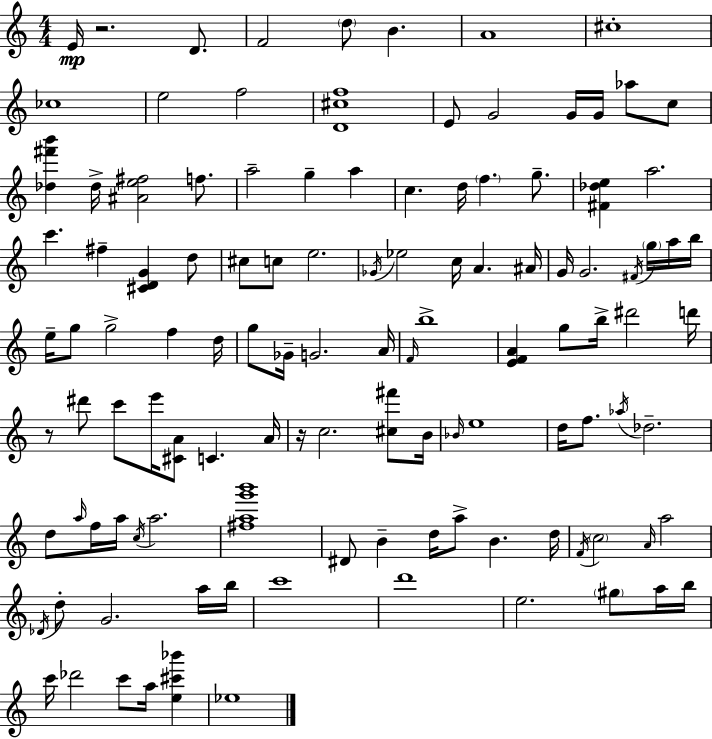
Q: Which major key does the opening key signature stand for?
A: C major